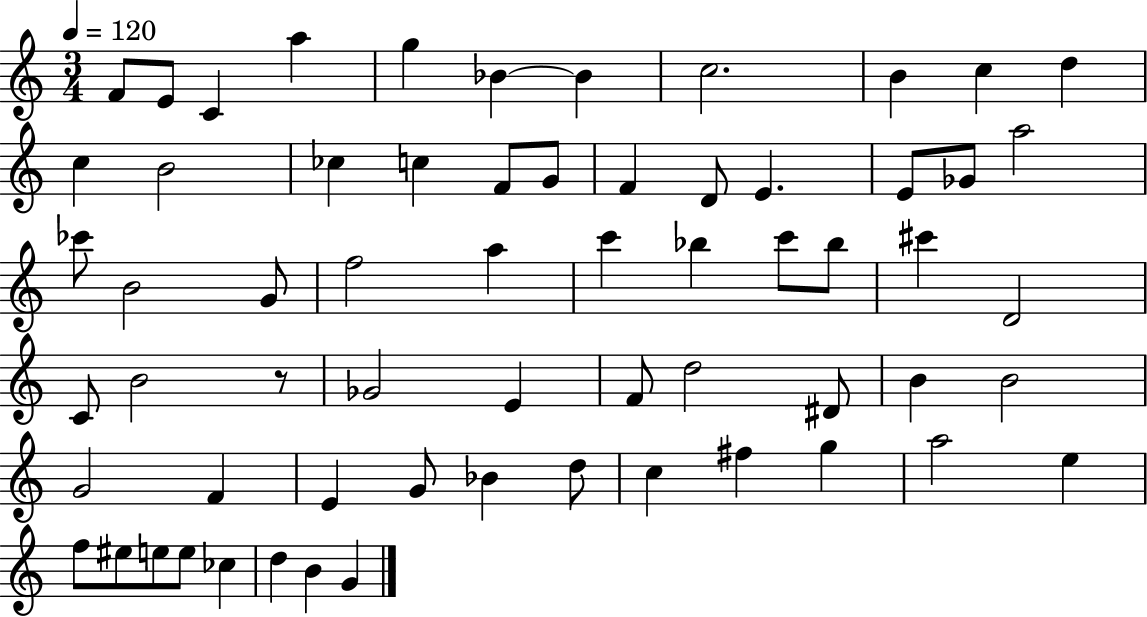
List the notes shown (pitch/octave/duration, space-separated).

F4/e E4/e C4/q A5/q G5/q Bb4/q Bb4/q C5/h. B4/q C5/q D5/q C5/q B4/h Cb5/q C5/q F4/e G4/e F4/q D4/e E4/q. E4/e Gb4/e A5/h Cb6/e B4/h G4/e F5/h A5/q C6/q Bb5/q C6/e Bb5/e C#6/q D4/h C4/e B4/h R/e Gb4/h E4/q F4/e D5/h D#4/e B4/q B4/h G4/h F4/q E4/q G4/e Bb4/q D5/e C5/q F#5/q G5/q A5/h E5/q F5/e E#5/e E5/e E5/e Cb5/q D5/q B4/q G4/q